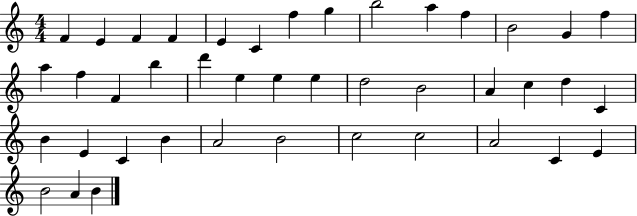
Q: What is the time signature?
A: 4/4